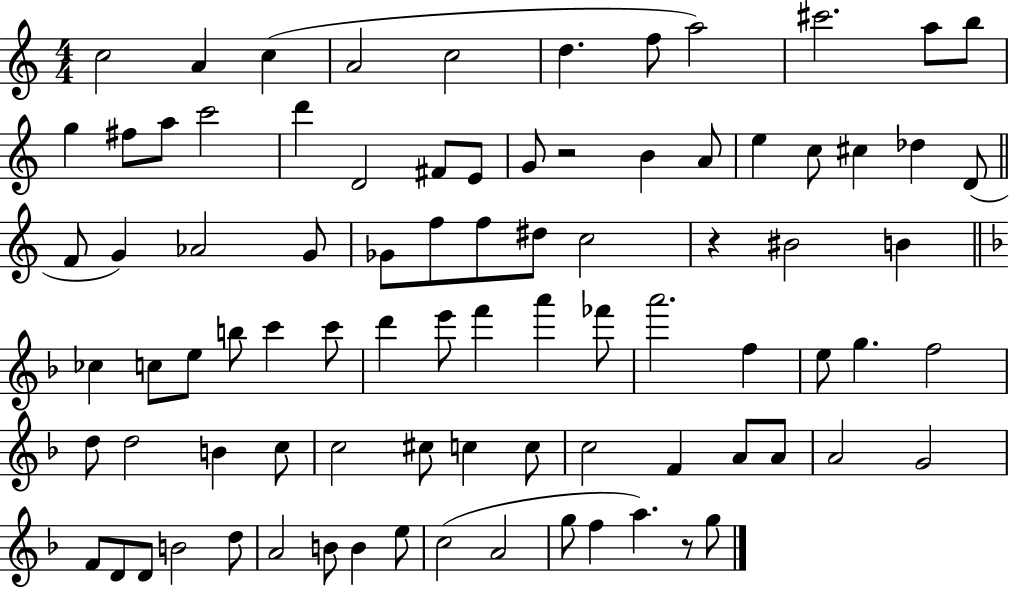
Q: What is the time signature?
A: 4/4